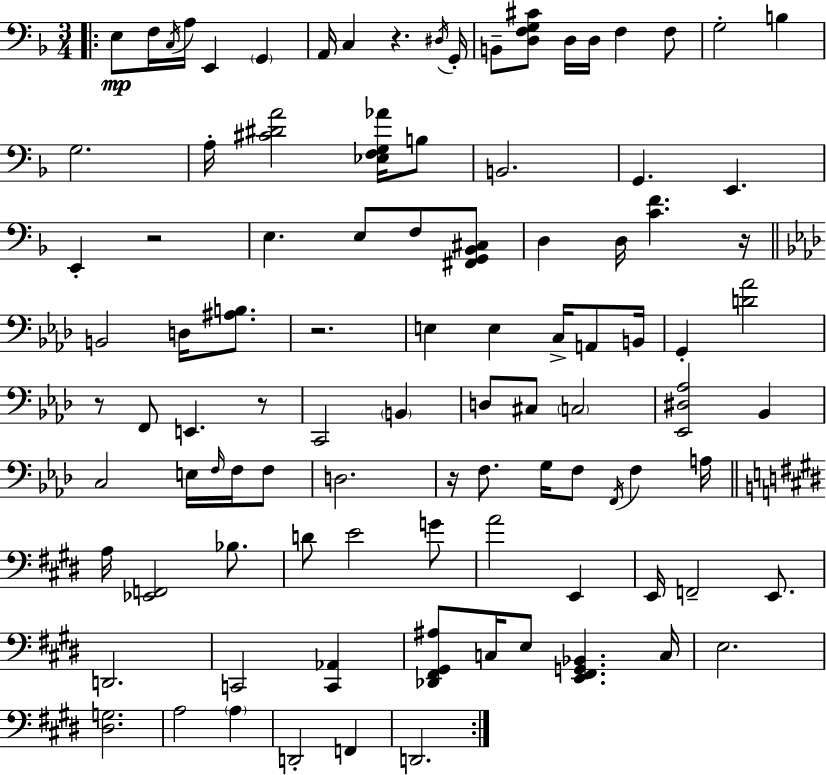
E3/e F3/s {C3/s} A3/s E2/q G2/q A2/s C3/q R/q. {D#3/s} G2/s B2/e [D3,F3,G3,C#4]/e D3/s D3/s F3/q F3/e G3/h B3/q G3/h. A3/s [C#4,D#4,A4]/h [Eb3,F3,G3,Ab4]/s B3/e B2/h. G2/q. E2/q. E2/q R/h E3/q. E3/e F3/e [F#2,G2,Bb2,C#3]/e D3/q D3/s [C4,F4]/q. R/s B2/h D3/s [A#3,B3]/e. R/h. E3/q E3/q C3/s A2/e B2/s G2/q [D4,Ab4]/h R/e F2/e E2/q. R/e C2/h B2/q D3/e C#3/e C3/h [Eb2,D#3,Ab3]/h Bb2/q C3/h E3/s {F3/s} F3/s F3/e D3/h. R/s F3/e. G3/s F3/e {F2/s} F3/q A3/s A3/s [Eb2,F2]/h Bb3/e. D4/e E4/h G4/e A4/h E2/q E2/s F2/h E2/e. D2/h. C2/h [C2,Ab2]/q [Db2,F#2,G#2,A#3]/e C3/s E3/e [E2,F#2,G2,Bb2]/q. C3/s E3/h. [D#3,G3]/h. A3/h A3/q D2/h F2/q D2/h.